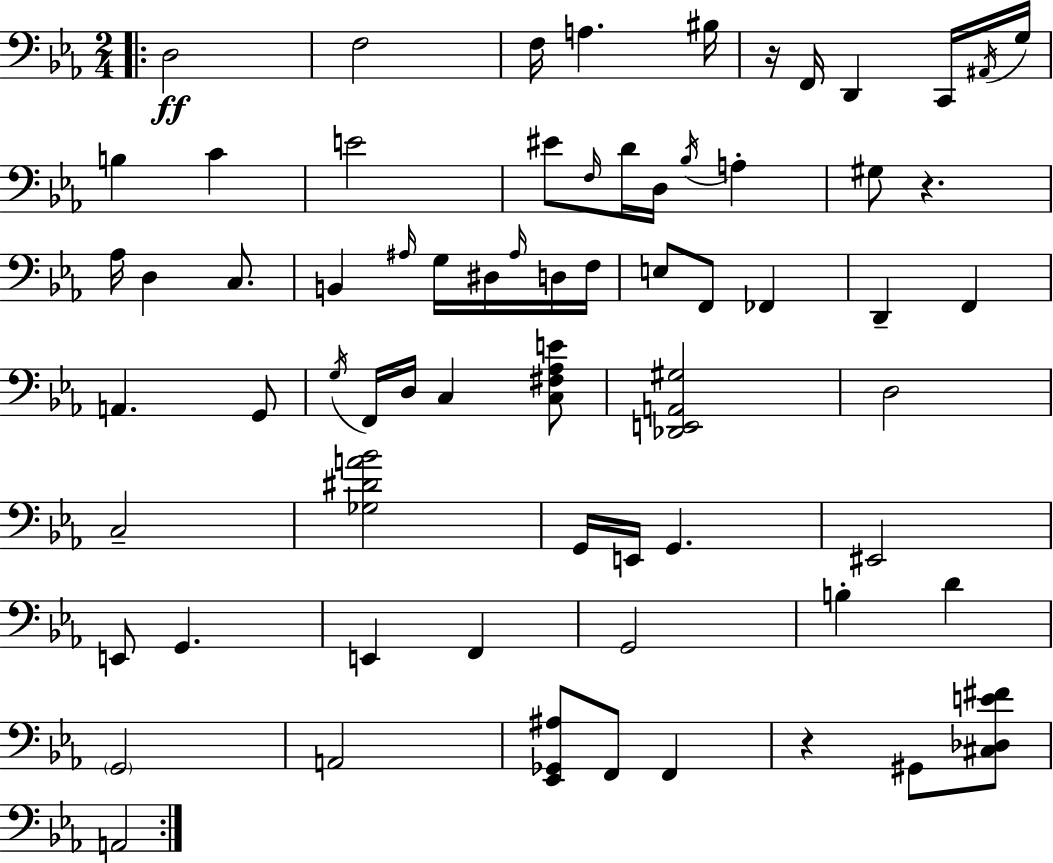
D3/h F3/h F3/s A3/q. B#3/s R/s F2/s D2/q C2/s {A#2/s} G3/s B3/q C4/q E4/h E#4/e {F3/s} D4/s D3/s {Bb3/s} A3/q G#3/e R/q. Ab3/s D3/q C3/e. B2/q {A#3/s} G3/s D#3/s {A#3/s} D3/s F3/s E3/e F2/e Fb2/q D2/q F2/q A2/q. G2/e {G3/s} F2/s D3/s C3/q [C3,F#3,Ab3,E4]/e [Db2,E2,A2,G#3]/h D3/h C3/h [Gb3,D#4,A4,Bb4]/h G2/s E2/s G2/q. E#2/h E2/e G2/q. E2/q F2/q G2/h B3/q D4/q G2/h A2/h [Eb2,Gb2,A#3]/e F2/e F2/q R/q G#2/e [C#3,Db3,E4,F#4]/e A2/h